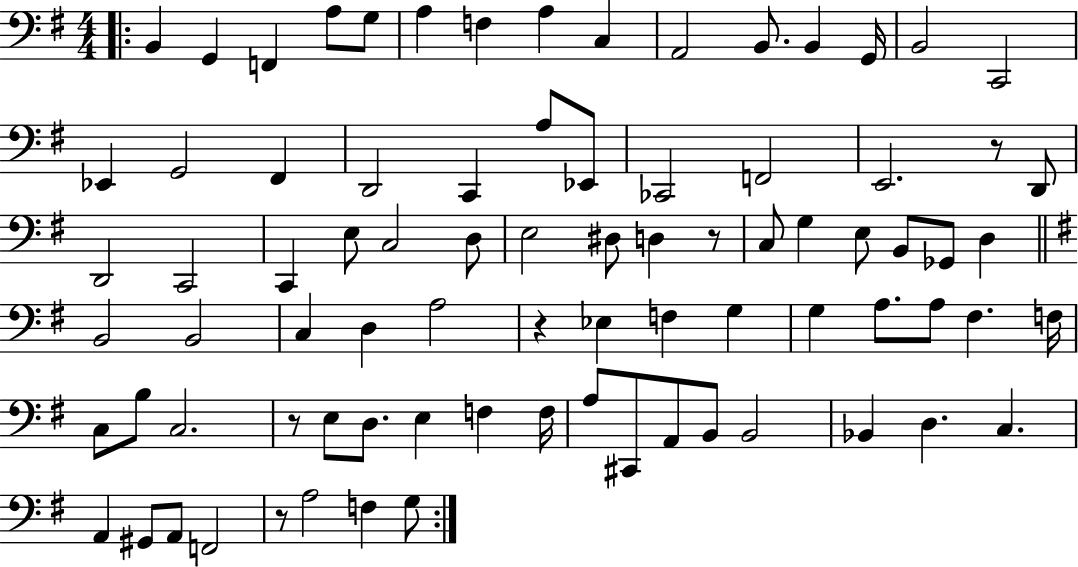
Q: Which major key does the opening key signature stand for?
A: G major